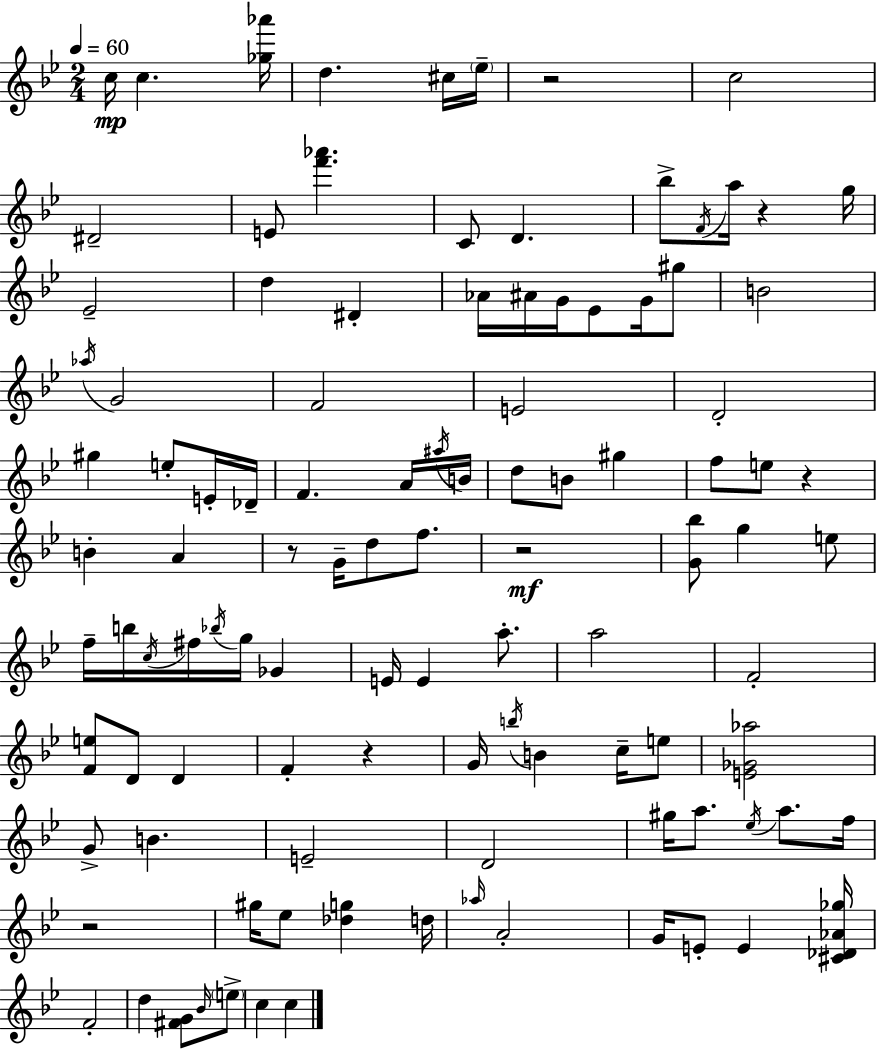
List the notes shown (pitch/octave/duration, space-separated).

C5/s C5/q. [Gb5,Ab6]/s D5/q. C#5/s Eb5/s R/h C5/h D#4/h E4/e [F6,Ab6]/q. C4/e D4/q. Bb5/e {F4/s} A5/s R/q G5/s Eb4/h D5/q D#4/q Ab4/s A#4/s G4/s Eb4/e G4/s G#5/e B4/h {Ab5/s} G4/h F4/h E4/h D4/h G#5/q E5/e E4/s Db4/s F4/q. A4/s {A#5/s} B4/s D5/e B4/e G#5/q F5/e E5/e R/q B4/q A4/q R/e G4/s D5/e F5/e. R/h [G4,Bb5]/e G5/q E5/e F5/s B5/s {C5/s} F#5/s {Bb5/s} G5/s Gb4/q E4/s E4/q A5/e. A5/h F4/h [F4,E5]/e D4/e D4/q F4/q R/q G4/s {B5/s} B4/q C5/s E5/e [E4,Gb4,Ab5]/h G4/e B4/q. E4/h D4/h G#5/s A5/e. {Eb5/s} A5/e. F5/s R/h G#5/s Eb5/e [Db5,G5]/q D5/s {Ab5/s} A4/h G4/s E4/e E4/q [C#4,Db4,Ab4,Gb5]/s F4/h D5/q [F#4,G4]/e {Bb4/s} E5/e C5/q C5/q